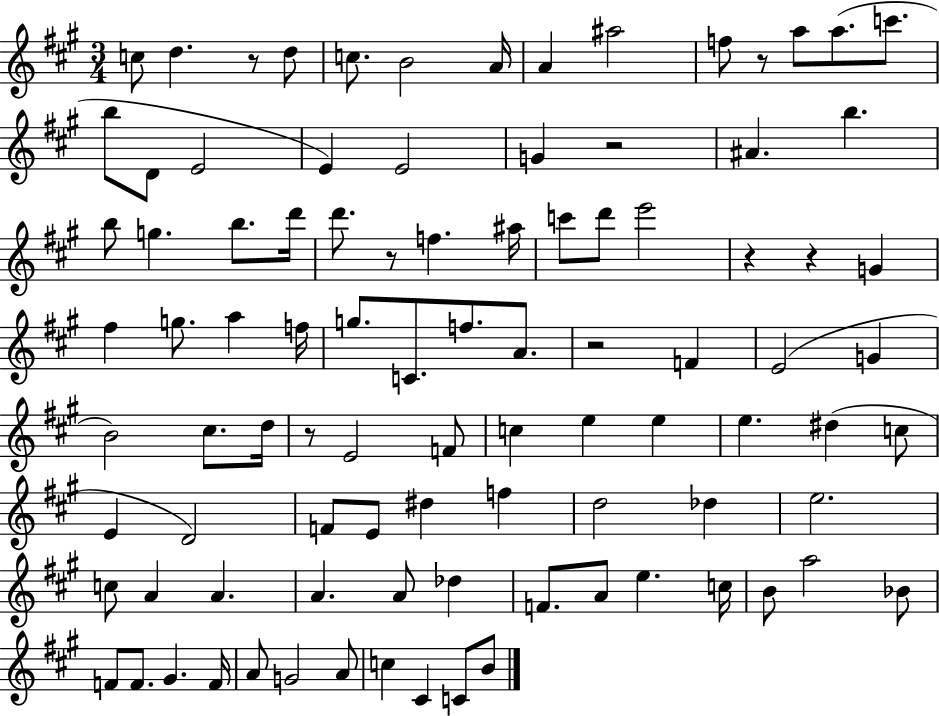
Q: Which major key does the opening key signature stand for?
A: A major